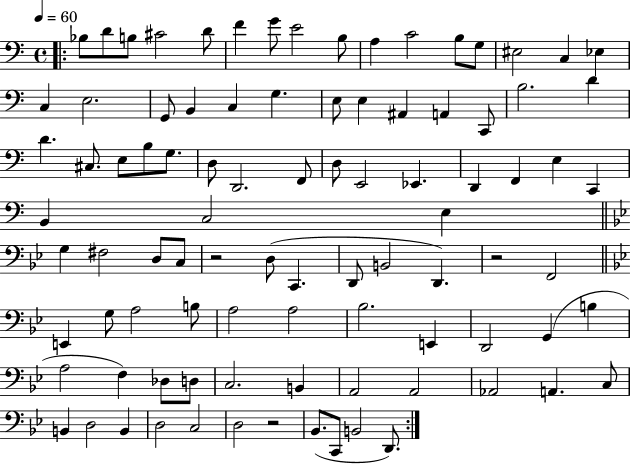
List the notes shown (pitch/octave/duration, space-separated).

Bb3/e D4/e B3/e C#4/h D4/e F4/q G4/e E4/h B3/e A3/q C4/h B3/e G3/e E#3/h C3/q Eb3/q C3/q E3/h. G2/e B2/q C3/q G3/q. E3/e E3/q A#2/q A2/q C2/e B3/h. D4/q D4/q. C#3/e. E3/e B3/e G3/e. D3/e D2/h. F2/e D3/e E2/h Eb2/q. D2/q F2/q E3/q C2/q B2/q C3/h E3/q G3/q F#3/h D3/e C3/e R/h D3/e C2/q. D2/e B2/h D2/q. R/h F2/h E2/q G3/e A3/h B3/e A3/h A3/h Bb3/h. E2/q D2/h G2/q B3/q A3/h F3/q Db3/e D3/e C3/h. B2/q A2/h A2/h Ab2/h A2/q. C3/e B2/q D3/h B2/q D3/h C3/h D3/h R/h Bb2/e. C2/e B2/h D2/e.